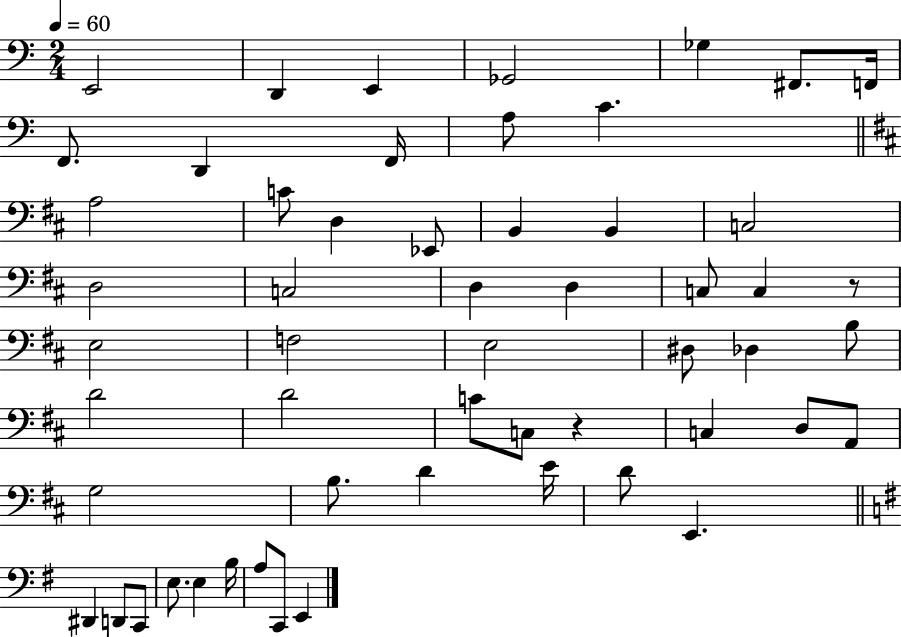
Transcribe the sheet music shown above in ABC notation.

X:1
T:
M:2/4
L:1/8
Q:1/4=60
K:C clef=bass
E,,4 | D,,2 E,,2 | _G,,4 | _G,2 ^F,,3/2 =F,,/2 |
F,,3/2 D,,2 F,,/2 | A, C3 ||
K:Bm clef=bass
A,4 | =C D,2 _E,, | B,,2 B,,2 | =C,4 |
D,4 | =C,4 | D,2 D,2 | =C, =C,2 z |
E,4 | =F,4 | E,4 | ^D, _D,2 B, |
D4 | D4 | =C =C, z2 | =C,2 D, A,, |
G,4 | B,3/2 D2 E/2 | D E,,3 ||
K:G clef=bass
^D,,2 =D,, C,, | E,3/2 E,2 B,/2 | A, C,, E,,2 |]